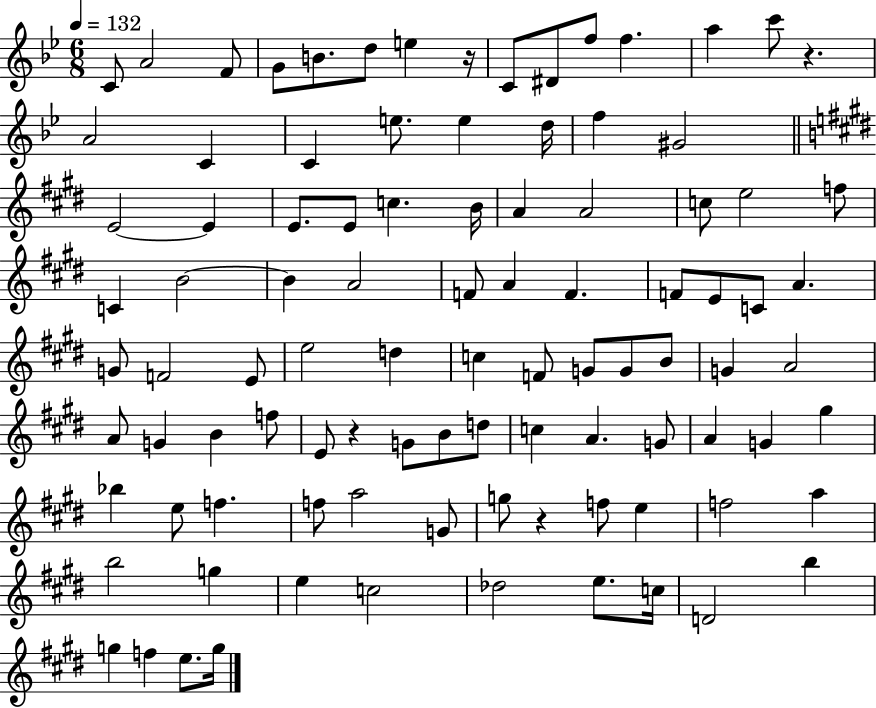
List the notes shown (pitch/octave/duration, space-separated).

C4/e A4/h F4/e G4/e B4/e. D5/e E5/q R/s C4/e D#4/e F5/e F5/q. A5/q C6/e R/q. A4/h C4/q C4/q E5/e. E5/q D5/s F5/q G#4/h E4/h E4/q E4/e. E4/e C5/q. B4/s A4/q A4/h C5/e E5/h F5/e C4/q B4/h B4/q A4/h F4/e A4/q F4/q. F4/e E4/e C4/e A4/q. G4/e F4/h E4/e E5/h D5/q C5/q F4/e G4/e G4/e B4/e G4/q A4/h A4/e G4/q B4/q F5/e E4/e R/q G4/e B4/e D5/e C5/q A4/q. G4/e A4/q G4/q G#5/q Bb5/q E5/e F5/q. F5/e A5/h G4/e G5/e R/q F5/e E5/q F5/h A5/q B5/h G5/q E5/q C5/h Db5/h E5/e. C5/s D4/h B5/q G5/q F5/q E5/e. G5/s